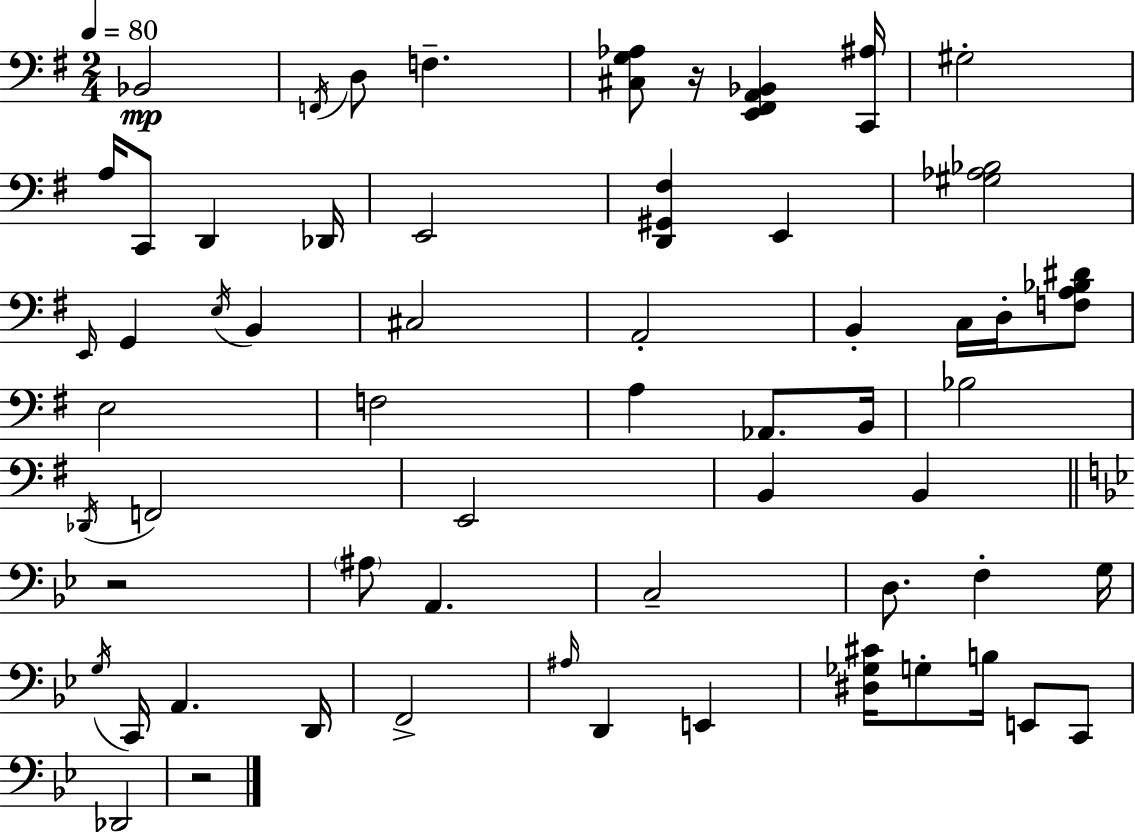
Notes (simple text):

Bb2/h {F2/s} D3/e F3/q. [C#3,G3,Ab3]/e R/s [E2,F#2,A2,Bb2]/q [C2,A#3]/s G#3/h A3/s C2/e D2/q Db2/s E2/h [D2,G#2,F#3]/q E2/q [G#3,Ab3,Bb3]/h {E2/s} G2/q {E3/s} B2/q C#3/h A2/h B2/q C3/s D3/s [F3,A3,Bb3,D#4]/e E3/h F3/h A3/q Ab2/e. B2/s Bb3/h {Db2/s} F2/h E2/h B2/q B2/q R/h A#3/e A2/q. C3/h D3/e. F3/q G3/s {G3/s} C2/s A2/q. D2/s F2/h {A#3/s} D2/q E2/q [D#3,Gb3,C#4]/s G3/e B3/s E2/e C2/e Db2/h R/h